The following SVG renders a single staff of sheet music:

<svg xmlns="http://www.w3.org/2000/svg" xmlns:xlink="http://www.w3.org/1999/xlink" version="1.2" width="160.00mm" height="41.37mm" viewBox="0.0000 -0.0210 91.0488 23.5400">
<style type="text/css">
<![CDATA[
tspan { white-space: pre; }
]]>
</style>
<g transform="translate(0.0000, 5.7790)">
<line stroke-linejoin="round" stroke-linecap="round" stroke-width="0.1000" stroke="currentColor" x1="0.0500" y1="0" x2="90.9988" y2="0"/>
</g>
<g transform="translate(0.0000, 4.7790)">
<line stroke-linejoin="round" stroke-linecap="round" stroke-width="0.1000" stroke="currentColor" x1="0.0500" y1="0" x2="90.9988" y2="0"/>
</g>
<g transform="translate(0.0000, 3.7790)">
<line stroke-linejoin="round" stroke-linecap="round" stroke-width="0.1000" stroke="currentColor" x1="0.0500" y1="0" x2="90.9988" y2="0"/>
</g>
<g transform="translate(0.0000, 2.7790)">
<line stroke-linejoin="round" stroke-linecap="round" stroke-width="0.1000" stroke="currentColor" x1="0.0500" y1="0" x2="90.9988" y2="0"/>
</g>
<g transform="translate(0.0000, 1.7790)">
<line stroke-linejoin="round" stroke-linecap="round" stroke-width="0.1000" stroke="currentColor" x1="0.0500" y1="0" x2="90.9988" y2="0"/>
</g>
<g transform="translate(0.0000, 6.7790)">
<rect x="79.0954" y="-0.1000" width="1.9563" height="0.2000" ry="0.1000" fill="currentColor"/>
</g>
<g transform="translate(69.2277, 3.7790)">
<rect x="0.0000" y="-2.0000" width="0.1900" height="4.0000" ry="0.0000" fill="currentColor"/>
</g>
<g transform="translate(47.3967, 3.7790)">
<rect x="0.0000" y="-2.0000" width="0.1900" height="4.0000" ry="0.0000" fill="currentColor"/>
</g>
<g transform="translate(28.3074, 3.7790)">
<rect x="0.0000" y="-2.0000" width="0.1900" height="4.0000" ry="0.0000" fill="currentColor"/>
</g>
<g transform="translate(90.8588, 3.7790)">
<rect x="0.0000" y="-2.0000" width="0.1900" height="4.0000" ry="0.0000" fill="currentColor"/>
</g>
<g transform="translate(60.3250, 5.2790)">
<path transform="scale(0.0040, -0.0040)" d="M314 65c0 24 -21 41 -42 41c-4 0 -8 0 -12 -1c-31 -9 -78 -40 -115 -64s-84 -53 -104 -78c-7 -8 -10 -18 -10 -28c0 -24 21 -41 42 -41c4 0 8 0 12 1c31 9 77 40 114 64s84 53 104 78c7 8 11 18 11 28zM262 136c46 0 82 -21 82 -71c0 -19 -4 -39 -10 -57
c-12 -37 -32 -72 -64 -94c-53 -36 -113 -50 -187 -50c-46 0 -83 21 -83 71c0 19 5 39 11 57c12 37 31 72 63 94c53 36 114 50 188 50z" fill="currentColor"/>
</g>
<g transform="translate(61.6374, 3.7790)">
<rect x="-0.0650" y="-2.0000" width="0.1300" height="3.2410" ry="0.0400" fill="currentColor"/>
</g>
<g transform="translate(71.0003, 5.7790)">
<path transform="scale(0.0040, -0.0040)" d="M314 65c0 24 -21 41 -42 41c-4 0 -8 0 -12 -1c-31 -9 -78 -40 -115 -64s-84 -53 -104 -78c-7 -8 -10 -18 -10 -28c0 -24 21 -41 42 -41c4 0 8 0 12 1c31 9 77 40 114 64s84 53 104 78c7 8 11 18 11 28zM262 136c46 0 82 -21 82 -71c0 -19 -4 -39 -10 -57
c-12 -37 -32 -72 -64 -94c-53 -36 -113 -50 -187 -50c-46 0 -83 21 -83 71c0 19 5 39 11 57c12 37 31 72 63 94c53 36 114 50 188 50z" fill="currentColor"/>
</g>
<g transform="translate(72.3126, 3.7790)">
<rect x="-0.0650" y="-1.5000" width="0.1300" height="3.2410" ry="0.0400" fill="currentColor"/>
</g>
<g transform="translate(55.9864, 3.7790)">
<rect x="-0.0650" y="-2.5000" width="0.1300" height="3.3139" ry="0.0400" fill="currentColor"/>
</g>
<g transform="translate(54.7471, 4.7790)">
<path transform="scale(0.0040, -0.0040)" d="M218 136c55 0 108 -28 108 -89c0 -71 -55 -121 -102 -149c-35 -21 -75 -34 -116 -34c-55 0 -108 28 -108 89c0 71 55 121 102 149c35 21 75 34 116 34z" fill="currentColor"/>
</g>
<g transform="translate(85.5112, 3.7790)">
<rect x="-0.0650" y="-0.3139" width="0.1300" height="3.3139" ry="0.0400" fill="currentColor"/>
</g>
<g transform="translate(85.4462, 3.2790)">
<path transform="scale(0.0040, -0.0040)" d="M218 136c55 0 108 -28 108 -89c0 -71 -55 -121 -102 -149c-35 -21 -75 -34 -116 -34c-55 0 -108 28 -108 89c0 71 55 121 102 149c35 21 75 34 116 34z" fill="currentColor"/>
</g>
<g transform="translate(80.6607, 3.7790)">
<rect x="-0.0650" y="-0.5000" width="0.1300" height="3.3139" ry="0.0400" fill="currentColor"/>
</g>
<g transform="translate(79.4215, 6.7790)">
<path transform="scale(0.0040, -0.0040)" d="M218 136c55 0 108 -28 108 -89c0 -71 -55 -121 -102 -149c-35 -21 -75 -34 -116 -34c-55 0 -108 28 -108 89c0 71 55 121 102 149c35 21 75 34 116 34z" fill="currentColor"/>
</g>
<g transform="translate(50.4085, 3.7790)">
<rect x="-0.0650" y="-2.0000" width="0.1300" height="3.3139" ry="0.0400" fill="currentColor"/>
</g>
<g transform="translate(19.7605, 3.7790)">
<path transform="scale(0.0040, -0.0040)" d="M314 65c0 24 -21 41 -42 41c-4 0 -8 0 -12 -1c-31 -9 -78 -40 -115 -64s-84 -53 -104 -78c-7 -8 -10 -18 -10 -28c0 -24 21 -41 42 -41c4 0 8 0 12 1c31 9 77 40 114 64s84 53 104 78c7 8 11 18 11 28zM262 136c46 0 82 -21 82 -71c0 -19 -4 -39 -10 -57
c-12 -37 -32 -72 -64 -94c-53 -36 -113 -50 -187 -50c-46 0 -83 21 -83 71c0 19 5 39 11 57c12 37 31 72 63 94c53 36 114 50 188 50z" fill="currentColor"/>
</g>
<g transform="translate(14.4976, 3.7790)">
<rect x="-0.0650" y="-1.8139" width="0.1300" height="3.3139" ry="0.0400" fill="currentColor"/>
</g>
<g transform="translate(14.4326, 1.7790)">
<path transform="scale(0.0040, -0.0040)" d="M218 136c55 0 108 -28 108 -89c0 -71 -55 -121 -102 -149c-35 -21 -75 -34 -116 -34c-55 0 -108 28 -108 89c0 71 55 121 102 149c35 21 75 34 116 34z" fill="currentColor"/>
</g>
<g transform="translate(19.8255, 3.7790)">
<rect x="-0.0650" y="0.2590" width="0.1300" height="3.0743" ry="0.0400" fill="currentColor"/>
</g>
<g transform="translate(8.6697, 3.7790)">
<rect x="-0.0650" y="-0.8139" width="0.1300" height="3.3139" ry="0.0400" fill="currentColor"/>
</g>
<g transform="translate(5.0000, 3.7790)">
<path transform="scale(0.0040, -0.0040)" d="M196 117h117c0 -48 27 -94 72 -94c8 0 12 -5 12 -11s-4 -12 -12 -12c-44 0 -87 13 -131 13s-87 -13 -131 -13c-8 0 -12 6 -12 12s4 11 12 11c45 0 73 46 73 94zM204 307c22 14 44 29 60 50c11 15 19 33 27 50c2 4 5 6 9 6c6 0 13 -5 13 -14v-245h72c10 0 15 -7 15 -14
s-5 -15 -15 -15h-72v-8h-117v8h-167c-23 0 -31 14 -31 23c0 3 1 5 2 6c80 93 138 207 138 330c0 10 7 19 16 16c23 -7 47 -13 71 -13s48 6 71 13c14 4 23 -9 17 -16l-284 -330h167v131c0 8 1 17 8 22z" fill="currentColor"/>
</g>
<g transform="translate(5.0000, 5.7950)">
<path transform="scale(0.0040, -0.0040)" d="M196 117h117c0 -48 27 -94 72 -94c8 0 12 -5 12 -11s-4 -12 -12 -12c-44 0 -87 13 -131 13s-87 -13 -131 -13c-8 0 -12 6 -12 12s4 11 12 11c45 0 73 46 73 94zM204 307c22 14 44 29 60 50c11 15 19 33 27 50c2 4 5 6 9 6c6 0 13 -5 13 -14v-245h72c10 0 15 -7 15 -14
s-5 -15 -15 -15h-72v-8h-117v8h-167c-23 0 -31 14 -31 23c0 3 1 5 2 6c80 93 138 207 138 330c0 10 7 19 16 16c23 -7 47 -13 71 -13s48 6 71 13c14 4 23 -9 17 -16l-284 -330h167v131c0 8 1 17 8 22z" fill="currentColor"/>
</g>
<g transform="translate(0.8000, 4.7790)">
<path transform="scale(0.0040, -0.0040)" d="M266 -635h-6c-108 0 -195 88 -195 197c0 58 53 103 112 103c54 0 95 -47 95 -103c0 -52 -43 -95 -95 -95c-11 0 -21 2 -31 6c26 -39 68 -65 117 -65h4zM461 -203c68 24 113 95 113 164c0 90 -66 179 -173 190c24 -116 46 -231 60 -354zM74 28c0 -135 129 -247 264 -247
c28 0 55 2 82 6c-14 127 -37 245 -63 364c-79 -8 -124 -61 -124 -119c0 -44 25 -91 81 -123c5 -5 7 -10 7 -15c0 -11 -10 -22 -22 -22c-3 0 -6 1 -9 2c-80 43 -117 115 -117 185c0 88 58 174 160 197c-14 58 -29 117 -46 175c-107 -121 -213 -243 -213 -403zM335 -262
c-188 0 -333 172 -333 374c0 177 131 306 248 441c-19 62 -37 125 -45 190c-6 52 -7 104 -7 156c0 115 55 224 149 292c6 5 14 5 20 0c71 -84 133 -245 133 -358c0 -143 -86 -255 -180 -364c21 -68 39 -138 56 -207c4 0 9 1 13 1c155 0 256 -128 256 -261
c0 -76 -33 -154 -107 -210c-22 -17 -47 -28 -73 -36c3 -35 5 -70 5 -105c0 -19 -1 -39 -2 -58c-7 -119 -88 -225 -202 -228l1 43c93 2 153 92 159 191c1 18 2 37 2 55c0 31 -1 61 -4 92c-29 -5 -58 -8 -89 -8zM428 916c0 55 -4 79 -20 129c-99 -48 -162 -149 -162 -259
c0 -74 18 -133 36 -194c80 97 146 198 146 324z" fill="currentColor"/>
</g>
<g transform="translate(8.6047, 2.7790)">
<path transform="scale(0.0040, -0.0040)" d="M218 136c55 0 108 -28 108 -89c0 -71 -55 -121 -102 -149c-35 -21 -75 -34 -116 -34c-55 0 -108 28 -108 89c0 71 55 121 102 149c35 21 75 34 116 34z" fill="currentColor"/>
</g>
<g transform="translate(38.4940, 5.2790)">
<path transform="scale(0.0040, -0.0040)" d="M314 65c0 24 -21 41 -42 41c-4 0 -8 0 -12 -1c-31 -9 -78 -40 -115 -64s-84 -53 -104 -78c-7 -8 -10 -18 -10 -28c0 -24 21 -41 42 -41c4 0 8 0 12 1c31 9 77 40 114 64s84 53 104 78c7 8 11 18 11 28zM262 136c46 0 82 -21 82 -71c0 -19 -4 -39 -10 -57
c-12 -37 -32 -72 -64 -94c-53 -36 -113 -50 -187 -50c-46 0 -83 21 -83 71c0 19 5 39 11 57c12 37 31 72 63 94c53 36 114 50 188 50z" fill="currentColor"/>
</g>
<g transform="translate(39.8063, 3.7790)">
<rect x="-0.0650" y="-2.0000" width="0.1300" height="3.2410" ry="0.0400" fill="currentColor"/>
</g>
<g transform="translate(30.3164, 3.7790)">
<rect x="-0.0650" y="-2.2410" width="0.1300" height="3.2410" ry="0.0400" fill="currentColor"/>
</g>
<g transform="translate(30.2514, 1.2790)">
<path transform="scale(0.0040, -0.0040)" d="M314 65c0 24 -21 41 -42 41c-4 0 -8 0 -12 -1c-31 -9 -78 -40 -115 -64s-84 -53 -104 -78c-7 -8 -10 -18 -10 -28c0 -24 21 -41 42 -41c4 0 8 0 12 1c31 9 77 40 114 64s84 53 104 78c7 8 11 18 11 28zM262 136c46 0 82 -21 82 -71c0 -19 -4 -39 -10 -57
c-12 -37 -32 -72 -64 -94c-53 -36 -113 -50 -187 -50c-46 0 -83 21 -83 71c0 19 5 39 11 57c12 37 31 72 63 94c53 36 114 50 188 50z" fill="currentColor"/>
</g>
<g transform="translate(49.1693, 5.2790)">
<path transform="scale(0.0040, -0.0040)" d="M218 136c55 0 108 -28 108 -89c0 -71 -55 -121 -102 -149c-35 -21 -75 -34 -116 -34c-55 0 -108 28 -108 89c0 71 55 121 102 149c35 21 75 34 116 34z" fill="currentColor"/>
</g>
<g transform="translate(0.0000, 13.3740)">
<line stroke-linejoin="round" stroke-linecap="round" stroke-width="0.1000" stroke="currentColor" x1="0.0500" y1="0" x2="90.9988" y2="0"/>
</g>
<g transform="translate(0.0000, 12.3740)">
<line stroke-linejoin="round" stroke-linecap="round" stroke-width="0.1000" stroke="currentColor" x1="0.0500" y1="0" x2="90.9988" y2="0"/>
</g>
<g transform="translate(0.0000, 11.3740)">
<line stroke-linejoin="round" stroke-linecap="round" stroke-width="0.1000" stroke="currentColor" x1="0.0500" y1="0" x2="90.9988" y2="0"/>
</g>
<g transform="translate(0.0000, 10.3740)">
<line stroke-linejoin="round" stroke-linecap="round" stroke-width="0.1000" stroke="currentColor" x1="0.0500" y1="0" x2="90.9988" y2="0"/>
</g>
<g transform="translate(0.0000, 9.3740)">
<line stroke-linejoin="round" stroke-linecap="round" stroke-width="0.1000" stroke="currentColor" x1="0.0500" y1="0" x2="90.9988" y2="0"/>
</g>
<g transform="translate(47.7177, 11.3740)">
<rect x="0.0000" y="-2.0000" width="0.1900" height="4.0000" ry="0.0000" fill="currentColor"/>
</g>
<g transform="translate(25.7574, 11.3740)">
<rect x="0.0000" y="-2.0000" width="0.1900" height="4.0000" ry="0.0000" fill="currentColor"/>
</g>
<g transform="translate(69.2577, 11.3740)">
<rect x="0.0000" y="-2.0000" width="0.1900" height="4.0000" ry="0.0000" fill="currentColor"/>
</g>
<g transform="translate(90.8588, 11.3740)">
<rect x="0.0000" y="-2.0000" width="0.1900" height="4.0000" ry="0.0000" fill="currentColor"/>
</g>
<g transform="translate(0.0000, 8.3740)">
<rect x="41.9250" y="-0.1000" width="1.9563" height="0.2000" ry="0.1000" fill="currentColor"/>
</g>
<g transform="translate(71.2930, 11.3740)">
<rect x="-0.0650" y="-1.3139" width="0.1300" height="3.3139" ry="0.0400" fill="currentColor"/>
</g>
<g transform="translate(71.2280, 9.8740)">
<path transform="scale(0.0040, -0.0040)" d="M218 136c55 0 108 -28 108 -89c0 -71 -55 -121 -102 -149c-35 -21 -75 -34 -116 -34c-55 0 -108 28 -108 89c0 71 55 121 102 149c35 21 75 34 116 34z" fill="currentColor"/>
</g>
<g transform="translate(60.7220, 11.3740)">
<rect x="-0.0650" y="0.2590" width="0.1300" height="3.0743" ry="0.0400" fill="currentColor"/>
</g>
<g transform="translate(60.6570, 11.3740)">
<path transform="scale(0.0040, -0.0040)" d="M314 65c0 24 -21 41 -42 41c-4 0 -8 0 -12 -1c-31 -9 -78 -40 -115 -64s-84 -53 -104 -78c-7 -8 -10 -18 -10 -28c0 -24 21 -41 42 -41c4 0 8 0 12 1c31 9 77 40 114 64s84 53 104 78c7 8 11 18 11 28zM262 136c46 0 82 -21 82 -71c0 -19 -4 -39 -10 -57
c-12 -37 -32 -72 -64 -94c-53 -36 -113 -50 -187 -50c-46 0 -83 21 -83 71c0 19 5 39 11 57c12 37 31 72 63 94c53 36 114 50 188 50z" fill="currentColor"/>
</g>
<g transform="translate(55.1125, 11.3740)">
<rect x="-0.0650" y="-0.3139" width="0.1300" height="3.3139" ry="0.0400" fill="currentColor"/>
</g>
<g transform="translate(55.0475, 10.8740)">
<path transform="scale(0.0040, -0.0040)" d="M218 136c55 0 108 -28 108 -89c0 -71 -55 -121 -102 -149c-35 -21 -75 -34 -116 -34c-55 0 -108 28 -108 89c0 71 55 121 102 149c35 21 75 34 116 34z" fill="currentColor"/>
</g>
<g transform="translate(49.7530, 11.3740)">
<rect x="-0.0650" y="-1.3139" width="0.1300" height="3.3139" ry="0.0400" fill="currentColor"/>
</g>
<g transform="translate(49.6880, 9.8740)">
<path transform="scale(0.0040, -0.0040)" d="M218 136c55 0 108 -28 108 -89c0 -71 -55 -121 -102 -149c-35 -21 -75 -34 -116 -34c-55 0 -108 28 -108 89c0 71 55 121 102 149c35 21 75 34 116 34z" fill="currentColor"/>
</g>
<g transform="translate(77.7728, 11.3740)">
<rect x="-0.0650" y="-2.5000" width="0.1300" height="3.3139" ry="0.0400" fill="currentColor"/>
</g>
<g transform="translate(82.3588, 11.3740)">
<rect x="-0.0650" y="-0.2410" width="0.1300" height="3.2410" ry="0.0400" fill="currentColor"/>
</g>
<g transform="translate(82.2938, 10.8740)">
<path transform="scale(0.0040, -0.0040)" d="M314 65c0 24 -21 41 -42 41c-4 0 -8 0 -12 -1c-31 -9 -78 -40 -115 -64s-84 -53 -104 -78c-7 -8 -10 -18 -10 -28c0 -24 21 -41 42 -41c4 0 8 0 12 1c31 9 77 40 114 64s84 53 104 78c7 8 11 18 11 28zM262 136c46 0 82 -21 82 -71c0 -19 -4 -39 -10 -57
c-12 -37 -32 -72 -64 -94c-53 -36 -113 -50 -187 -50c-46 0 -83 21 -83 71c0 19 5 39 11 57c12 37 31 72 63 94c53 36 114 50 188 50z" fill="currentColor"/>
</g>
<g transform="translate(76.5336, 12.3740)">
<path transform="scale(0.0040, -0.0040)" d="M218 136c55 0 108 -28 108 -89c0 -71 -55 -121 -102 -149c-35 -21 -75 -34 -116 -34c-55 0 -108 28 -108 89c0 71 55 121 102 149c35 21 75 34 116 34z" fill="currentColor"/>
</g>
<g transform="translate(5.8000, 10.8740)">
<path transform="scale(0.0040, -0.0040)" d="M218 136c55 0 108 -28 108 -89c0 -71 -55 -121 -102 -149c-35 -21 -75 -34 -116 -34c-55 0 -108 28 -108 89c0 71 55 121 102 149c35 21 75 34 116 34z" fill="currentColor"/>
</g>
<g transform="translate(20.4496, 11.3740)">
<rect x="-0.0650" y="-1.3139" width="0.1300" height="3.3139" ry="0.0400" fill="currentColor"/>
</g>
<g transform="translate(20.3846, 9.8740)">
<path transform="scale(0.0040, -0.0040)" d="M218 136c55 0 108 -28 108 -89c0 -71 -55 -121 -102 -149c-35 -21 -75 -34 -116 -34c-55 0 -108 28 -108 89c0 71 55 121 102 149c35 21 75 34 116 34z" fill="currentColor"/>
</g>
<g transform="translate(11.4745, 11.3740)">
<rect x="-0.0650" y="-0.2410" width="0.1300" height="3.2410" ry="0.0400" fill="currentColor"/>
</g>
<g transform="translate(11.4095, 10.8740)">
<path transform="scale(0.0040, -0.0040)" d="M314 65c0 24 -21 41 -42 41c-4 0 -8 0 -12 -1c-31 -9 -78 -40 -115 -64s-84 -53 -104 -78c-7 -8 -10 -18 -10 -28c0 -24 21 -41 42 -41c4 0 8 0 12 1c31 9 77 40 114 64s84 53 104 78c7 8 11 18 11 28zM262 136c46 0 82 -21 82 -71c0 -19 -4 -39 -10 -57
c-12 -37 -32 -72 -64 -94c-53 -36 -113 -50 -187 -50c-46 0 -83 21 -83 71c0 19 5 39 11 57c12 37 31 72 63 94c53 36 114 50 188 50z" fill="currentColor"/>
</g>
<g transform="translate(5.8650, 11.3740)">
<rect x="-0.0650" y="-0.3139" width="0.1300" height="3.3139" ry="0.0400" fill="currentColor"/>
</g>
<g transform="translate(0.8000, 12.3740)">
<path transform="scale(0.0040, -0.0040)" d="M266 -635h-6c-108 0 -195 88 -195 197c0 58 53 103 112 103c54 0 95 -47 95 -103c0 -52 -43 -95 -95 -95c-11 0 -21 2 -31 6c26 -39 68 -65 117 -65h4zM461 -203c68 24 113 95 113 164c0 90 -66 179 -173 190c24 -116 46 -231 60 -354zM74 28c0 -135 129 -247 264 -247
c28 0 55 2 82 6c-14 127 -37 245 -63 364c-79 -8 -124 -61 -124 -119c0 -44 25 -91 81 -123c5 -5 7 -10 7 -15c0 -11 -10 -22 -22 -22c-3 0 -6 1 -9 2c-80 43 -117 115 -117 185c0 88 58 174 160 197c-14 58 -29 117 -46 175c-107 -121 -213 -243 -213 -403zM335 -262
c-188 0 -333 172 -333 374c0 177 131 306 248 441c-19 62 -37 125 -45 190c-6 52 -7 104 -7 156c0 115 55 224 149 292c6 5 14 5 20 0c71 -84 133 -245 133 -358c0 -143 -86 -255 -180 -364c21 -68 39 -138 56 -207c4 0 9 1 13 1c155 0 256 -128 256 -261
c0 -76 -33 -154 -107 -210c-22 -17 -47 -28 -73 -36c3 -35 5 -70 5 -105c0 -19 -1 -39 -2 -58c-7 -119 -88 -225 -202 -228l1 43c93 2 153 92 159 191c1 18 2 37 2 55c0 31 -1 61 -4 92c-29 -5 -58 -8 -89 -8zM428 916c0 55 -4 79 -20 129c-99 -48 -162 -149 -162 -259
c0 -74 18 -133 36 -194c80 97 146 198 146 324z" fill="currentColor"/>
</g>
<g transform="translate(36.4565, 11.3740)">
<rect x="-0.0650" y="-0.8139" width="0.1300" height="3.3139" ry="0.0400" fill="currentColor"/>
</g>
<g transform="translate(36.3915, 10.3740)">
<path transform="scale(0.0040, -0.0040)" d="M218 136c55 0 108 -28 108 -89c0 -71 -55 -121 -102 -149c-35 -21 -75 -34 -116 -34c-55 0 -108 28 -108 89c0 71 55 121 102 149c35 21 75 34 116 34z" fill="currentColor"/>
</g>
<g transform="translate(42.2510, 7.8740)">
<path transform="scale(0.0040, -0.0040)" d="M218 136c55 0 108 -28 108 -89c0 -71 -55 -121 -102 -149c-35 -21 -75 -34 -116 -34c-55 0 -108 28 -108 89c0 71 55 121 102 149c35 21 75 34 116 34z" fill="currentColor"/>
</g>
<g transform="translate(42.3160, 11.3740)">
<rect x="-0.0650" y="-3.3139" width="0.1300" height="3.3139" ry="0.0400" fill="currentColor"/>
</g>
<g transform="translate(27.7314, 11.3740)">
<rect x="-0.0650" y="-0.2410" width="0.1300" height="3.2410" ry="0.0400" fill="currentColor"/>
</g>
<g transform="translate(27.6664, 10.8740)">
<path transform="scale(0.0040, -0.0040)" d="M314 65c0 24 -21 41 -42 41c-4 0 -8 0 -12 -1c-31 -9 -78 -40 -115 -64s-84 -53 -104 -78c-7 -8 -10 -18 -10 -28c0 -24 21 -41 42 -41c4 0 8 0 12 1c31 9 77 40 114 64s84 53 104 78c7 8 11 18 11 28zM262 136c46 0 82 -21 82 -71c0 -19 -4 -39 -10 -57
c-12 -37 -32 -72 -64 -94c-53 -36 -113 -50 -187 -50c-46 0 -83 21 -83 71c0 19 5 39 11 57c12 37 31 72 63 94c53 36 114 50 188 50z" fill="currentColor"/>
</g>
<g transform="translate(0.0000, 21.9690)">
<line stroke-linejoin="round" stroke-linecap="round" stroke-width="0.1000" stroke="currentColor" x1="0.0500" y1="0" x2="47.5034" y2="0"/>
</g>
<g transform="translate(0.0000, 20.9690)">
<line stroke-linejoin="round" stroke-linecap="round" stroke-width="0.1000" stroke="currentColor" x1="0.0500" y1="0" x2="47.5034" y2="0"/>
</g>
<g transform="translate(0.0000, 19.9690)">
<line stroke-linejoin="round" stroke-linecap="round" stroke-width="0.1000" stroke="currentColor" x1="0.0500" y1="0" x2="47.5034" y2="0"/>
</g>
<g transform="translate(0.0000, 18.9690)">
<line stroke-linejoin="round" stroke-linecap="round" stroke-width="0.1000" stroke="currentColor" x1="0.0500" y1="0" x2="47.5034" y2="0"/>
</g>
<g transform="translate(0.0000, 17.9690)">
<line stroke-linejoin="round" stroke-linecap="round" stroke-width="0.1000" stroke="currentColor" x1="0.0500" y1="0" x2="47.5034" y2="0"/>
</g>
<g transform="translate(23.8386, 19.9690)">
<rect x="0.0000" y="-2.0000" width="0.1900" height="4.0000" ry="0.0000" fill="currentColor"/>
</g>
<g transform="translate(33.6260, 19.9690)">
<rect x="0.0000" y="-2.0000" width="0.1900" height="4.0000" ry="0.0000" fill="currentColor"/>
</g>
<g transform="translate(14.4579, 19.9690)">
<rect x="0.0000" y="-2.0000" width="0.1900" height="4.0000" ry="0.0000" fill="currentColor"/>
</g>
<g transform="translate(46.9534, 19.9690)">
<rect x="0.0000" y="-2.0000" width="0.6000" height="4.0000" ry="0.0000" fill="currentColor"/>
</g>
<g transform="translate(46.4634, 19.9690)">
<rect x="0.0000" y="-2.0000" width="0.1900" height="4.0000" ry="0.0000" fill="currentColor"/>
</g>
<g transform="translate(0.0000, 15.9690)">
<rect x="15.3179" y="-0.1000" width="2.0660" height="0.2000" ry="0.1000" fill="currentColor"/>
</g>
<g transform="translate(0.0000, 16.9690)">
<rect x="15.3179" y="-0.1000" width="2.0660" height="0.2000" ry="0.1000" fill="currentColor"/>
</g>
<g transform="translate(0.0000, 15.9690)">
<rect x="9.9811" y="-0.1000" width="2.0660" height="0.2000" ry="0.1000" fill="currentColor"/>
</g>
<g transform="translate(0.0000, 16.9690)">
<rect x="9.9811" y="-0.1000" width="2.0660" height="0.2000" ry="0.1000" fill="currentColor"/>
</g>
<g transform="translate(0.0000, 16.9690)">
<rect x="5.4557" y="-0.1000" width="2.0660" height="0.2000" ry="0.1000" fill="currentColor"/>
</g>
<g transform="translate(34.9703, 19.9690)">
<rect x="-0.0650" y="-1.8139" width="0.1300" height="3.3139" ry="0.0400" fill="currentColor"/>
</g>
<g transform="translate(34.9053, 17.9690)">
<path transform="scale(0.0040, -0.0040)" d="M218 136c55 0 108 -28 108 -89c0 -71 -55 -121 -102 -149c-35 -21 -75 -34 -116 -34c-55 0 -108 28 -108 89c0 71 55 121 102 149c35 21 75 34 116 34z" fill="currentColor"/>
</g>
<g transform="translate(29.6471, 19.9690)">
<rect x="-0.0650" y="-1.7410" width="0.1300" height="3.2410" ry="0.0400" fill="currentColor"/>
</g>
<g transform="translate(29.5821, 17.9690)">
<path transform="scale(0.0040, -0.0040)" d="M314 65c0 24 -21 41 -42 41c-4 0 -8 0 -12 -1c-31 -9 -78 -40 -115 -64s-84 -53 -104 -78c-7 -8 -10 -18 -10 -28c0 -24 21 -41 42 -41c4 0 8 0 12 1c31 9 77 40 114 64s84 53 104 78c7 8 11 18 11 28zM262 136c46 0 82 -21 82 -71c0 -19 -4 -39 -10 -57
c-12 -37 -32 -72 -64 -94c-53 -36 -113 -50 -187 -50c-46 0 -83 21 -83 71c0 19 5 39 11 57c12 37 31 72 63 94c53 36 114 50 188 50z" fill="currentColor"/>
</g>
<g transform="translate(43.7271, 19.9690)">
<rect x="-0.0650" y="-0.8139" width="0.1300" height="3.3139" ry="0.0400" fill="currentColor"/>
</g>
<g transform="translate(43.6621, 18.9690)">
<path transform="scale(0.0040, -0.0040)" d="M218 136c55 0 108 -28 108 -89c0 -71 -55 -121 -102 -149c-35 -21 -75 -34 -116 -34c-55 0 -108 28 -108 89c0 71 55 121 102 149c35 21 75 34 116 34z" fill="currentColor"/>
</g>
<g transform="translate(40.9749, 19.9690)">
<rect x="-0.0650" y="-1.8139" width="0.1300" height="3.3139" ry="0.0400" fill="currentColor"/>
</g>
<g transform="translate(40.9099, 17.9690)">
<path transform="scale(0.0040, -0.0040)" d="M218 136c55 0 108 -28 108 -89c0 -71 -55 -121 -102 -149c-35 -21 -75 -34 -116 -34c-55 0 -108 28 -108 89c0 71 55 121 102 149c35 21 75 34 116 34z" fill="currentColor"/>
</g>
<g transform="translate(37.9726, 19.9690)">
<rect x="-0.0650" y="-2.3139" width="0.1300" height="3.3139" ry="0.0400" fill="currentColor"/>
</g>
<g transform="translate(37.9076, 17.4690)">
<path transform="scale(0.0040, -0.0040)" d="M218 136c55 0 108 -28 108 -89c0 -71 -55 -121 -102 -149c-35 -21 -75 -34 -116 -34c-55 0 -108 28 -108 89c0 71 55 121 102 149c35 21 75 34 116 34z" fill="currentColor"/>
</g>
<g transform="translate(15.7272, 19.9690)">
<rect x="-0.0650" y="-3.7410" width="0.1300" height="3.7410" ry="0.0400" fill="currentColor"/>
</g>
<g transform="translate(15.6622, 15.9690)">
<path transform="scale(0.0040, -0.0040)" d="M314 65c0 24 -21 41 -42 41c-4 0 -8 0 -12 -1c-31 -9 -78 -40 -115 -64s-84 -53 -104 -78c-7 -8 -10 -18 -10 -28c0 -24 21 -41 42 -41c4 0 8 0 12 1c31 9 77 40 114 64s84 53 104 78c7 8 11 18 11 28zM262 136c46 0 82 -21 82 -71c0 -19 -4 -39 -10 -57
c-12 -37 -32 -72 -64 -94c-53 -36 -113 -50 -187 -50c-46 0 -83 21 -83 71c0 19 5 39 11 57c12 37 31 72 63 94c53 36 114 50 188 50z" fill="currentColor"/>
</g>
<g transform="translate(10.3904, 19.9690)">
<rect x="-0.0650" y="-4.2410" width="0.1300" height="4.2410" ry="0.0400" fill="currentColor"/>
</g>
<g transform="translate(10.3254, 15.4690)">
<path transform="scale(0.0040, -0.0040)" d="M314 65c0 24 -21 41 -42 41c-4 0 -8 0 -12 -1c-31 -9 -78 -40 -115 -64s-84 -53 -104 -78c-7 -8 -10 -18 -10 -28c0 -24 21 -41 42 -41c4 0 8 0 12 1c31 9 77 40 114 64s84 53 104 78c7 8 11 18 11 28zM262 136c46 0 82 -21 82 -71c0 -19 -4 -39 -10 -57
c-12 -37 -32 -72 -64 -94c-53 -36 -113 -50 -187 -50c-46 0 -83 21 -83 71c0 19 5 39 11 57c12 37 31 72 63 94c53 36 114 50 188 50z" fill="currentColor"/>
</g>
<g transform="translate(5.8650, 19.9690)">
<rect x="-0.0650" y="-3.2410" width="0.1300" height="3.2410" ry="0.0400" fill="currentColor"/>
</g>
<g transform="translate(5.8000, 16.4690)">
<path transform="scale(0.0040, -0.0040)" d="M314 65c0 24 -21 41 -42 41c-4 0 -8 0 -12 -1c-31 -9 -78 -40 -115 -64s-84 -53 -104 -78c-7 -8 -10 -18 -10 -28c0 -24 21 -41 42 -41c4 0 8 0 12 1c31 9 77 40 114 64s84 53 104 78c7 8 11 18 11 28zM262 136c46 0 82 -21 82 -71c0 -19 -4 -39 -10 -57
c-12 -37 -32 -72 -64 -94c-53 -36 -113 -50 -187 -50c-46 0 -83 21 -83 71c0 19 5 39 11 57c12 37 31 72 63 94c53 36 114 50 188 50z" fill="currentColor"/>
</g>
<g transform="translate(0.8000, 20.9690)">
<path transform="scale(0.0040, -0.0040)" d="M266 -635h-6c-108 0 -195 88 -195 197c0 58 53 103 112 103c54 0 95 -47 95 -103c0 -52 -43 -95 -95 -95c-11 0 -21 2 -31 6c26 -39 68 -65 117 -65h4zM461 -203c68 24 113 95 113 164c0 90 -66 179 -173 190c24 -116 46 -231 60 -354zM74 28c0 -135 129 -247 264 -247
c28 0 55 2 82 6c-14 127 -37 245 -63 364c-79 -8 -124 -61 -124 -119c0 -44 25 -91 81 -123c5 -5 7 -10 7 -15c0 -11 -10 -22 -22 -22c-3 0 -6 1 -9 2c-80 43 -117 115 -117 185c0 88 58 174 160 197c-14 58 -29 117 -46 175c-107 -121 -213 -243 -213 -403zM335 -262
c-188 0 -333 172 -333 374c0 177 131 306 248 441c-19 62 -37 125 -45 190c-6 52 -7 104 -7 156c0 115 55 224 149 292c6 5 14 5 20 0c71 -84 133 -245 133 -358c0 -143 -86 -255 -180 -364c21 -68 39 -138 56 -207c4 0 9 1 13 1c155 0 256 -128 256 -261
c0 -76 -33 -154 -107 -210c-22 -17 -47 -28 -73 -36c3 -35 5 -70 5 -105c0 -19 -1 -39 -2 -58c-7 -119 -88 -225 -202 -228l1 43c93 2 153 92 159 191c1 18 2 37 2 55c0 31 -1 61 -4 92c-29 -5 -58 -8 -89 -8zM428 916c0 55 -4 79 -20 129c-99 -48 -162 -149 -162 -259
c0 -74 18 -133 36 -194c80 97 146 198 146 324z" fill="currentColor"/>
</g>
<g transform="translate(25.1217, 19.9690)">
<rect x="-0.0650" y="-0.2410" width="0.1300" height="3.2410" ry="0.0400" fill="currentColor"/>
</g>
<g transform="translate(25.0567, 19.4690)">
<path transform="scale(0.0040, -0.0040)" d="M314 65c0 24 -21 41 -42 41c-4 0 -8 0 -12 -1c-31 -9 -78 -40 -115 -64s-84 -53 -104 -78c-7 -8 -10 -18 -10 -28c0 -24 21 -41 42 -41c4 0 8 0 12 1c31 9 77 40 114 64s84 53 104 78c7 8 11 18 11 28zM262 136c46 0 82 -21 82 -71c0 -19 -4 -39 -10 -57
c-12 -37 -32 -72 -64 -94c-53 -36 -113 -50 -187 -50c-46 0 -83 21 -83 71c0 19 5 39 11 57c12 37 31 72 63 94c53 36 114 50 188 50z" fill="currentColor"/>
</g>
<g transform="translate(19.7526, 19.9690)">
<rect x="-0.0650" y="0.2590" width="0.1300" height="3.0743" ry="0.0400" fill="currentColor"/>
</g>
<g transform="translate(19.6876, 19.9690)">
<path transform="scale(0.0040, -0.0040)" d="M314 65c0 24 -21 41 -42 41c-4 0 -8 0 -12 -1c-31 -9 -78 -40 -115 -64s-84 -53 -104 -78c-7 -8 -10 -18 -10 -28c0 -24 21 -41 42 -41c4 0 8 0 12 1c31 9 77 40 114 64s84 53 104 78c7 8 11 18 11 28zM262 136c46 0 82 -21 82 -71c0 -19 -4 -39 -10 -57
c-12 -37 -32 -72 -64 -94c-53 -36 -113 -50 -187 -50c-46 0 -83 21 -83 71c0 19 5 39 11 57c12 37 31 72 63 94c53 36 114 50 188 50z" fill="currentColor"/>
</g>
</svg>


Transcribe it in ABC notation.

X:1
T:
M:4/4
L:1/8
K:C
d2 f2 B4 | g4 F4 | F2 G2 F4 | E4 C2 c2 |
c2 c4 e2 | c4 d2 b2 | e2 c2 B4 | e2 G2 c4 |
b4 d'4 | c'4 B4 | c4 f4 | f2 g2 f2 d2 |]